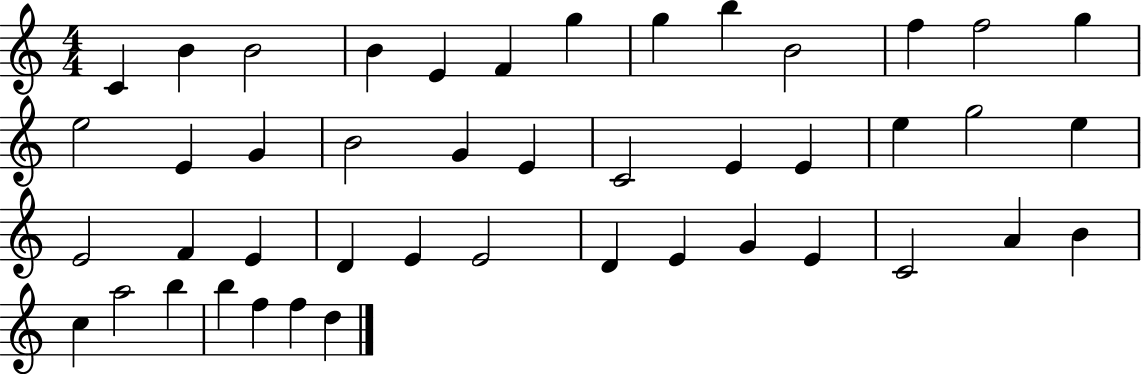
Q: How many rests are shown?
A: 0